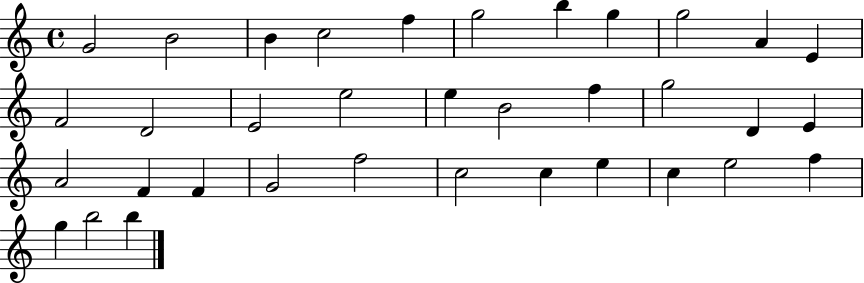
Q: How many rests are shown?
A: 0